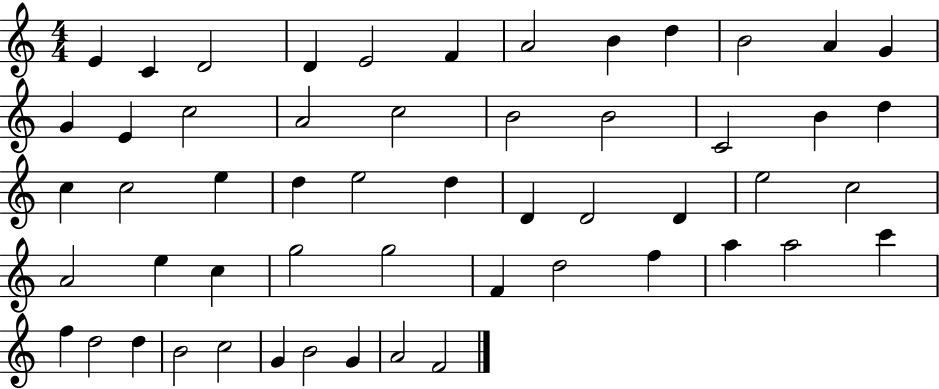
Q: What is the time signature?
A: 4/4